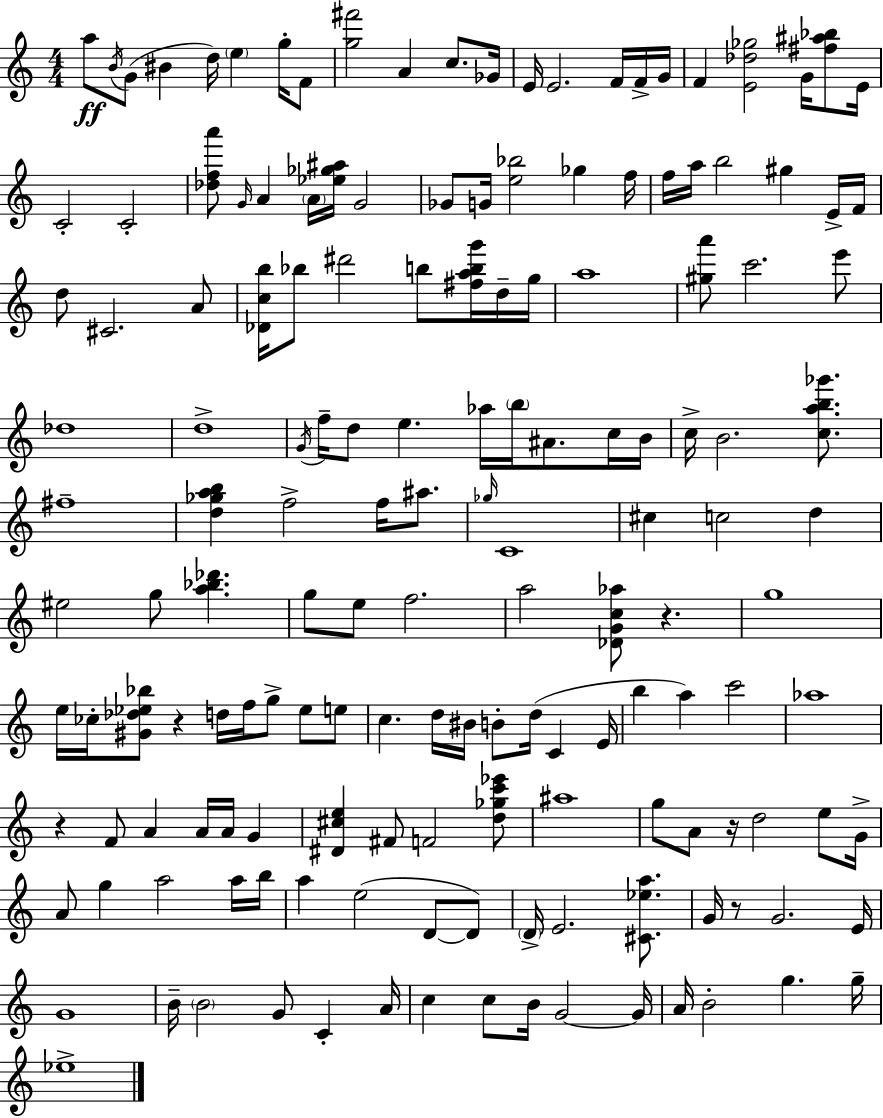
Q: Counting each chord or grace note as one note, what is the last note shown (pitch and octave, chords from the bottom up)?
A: Eb5